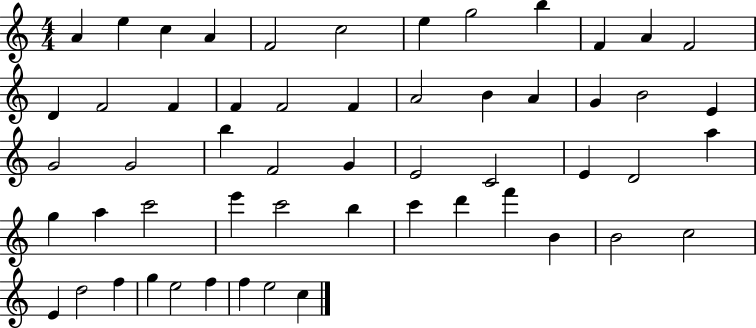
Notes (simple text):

A4/q E5/q C5/q A4/q F4/h C5/h E5/q G5/h B5/q F4/q A4/q F4/h D4/q F4/h F4/q F4/q F4/h F4/q A4/h B4/q A4/q G4/q B4/h E4/q G4/h G4/h B5/q F4/h G4/q E4/h C4/h E4/q D4/h A5/q G5/q A5/q C6/h E6/q C6/h B5/q C6/q D6/q F6/q B4/q B4/h C5/h E4/q D5/h F5/q G5/q E5/h F5/q F5/q E5/h C5/q